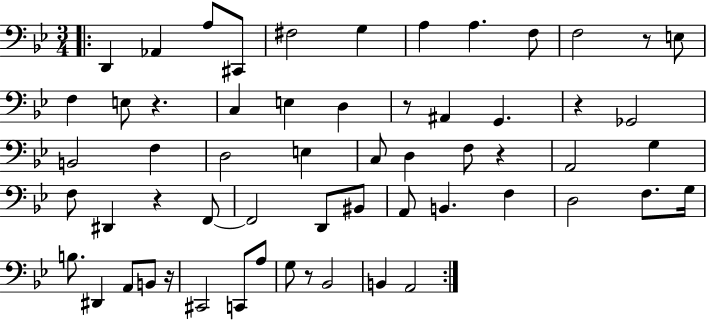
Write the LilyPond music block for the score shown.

{
  \clef bass
  \numericTimeSignature
  \time 3/4
  \key bes \major
  \repeat volta 2 { \bar ".|:" d,4 aes,4 a8 cis,8 | fis2 g4 | a4 a4. f8 | f2 r8 e8 | \break f4 e8 r4. | c4 e4 d4 | r8 ais,4 g,4. | r4 ges,2 | \break b,2 f4 | d2 e4 | c8 d4 f8 r4 | a,2 g4 | \break f8 dis,4 r4 f,8~ | f,2 d,8 bis,8 | a,8 b,4. f4 | d2 f8. g16 | \break b8. dis,4 a,8 b,8 r16 | cis,2 c,8 a8 | g8 r8 bes,2 | b,4 a,2 | \break }
}